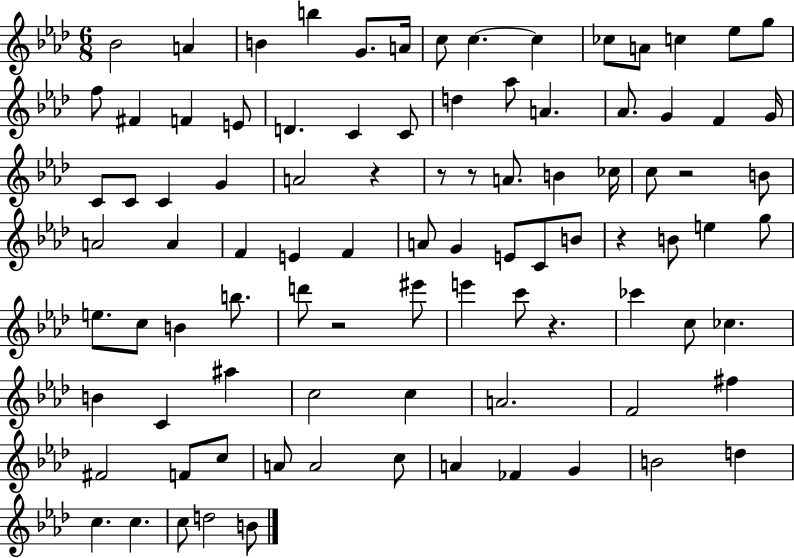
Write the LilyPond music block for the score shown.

{
  \clef treble
  \numericTimeSignature
  \time 6/8
  \key aes \major
  bes'2 a'4 | b'4 b''4 g'8. a'16 | c''8 c''4.~ c''4 | ces''8 a'8 c''4 ees''8 g''8 | \break f''8 fis'4 f'4 e'8 | d'4. c'4 c'8 | d''4 aes''8 a'4. | aes'8. g'4 f'4 g'16 | \break c'8 c'8 c'4 g'4 | a'2 r4 | r8 r8 a'8. b'4 ces''16 | c''8 r2 b'8 | \break a'2 a'4 | f'4 e'4 f'4 | a'8 g'4 e'8 c'8 b'8 | r4 b'8 e''4 g''8 | \break e''8. c''8 b'4 b''8. | d'''8 r2 eis'''8 | e'''4 c'''8 r4. | ces'''4 c''8 ces''4. | \break b'4 c'4 ais''4 | c''2 c''4 | a'2. | f'2 fis''4 | \break fis'2 f'8 c''8 | a'8 a'2 c''8 | a'4 fes'4 g'4 | b'2 d''4 | \break c''4. c''4. | c''8 d''2 b'8 | \bar "|."
}